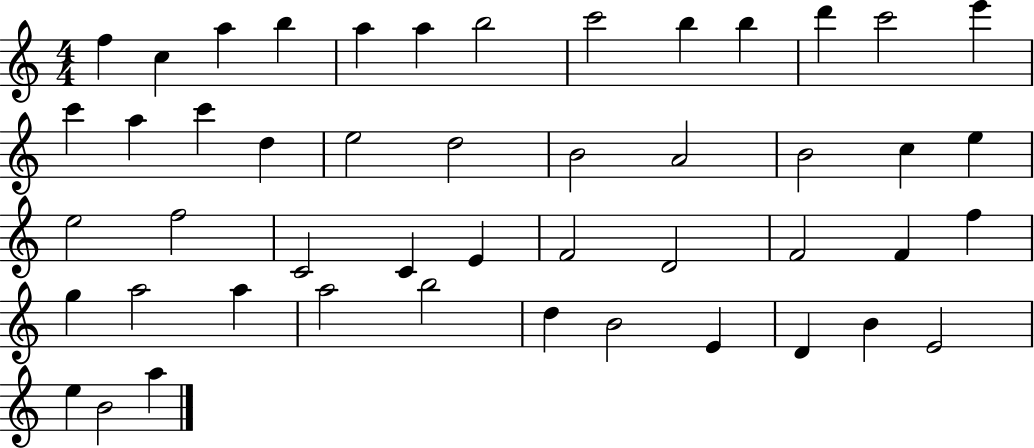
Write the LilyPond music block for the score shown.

{
  \clef treble
  \numericTimeSignature
  \time 4/4
  \key c \major
  f''4 c''4 a''4 b''4 | a''4 a''4 b''2 | c'''2 b''4 b''4 | d'''4 c'''2 e'''4 | \break c'''4 a''4 c'''4 d''4 | e''2 d''2 | b'2 a'2 | b'2 c''4 e''4 | \break e''2 f''2 | c'2 c'4 e'4 | f'2 d'2 | f'2 f'4 f''4 | \break g''4 a''2 a''4 | a''2 b''2 | d''4 b'2 e'4 | d'4 b'4 e'2 | \break e''4 b'2 a''4 | \bar "|."
}